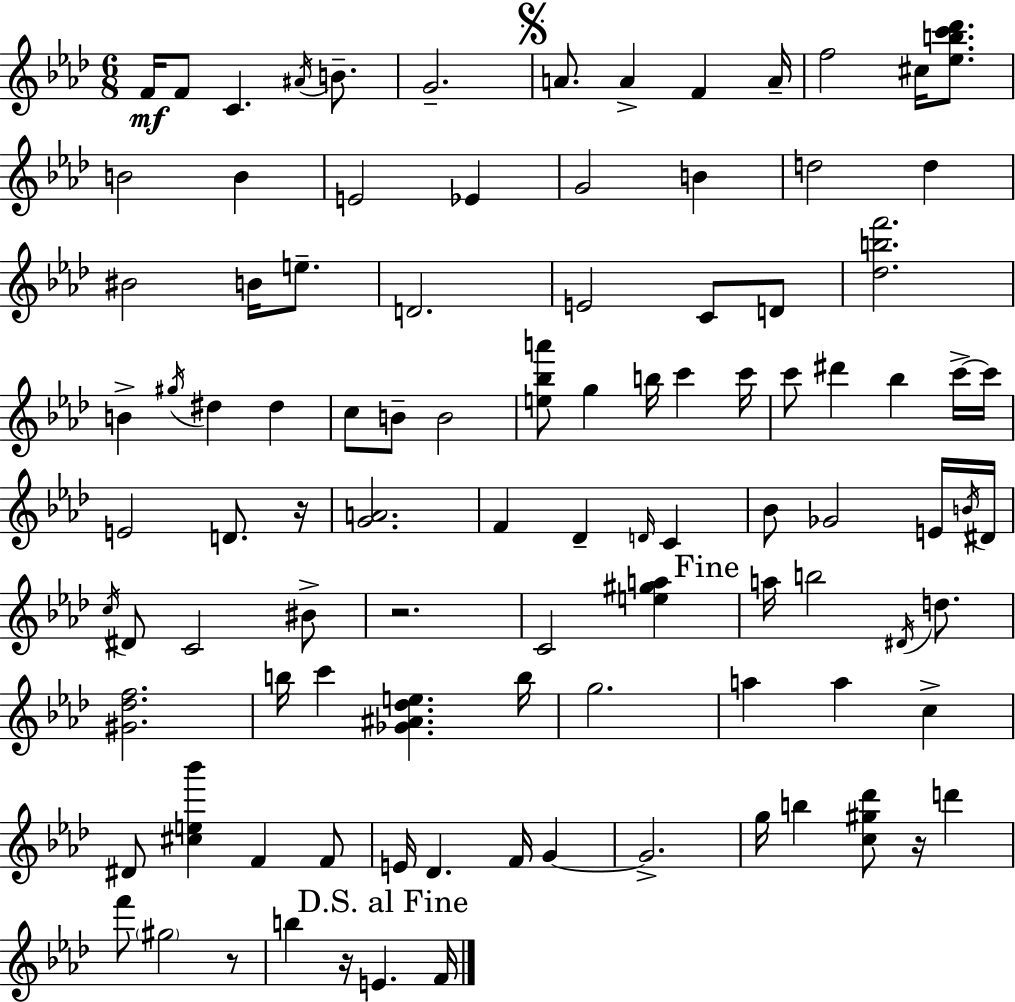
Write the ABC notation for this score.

X:1
T:
M:6/8
L:1/8
K:Fm
!mf!F/2 F C3 {/^A/2} !tenuto!=B3/2 | !tenuto!G6 !segno!| =A3/2 !accent!=A2 F2 !tenuto!=A/2 | f4 ^c/2 [e=b=c'd']3/2 |
=B4 =B2 | =E4 _E2 | G4 =B2 | =d4 =d2 |
^B4 =B/2 !tenuto!=e3/2 | =D6 | =E4 C =D | [d=bf']6 |
!accent!=B2 {/^g/2} ^d2 ^d2 | c !tenuto!=B =B4 | [=eb=a'] g2 =b/2 c'2 c'/2 | c' ^d'2 b2 !accent!c'/2- c'/2 |
=E4 =D3/2 z/2 | [G=A]6 | F2 !tenuto!D2 {=D/2} C2 | B _G4 =E/2 {/=B/2} ^D/2 |
{/c/2} ^D C4 !accent!^B | z6 | C4 [=e^g=a]2 "^Fine"| =a/2 =b4 {/^D/2} =d3/2 |
[^Gdf]6 | =b/2 c'2 [_G^Ad=e]3 =b/2 | g6 | =a2 =a2 !accent!c2 |
^D [^c=eb']2 F2 F | =E/2 D3 F/2 G2- | !accent!G6 | g/2 =b2 [c^gd'] z/2 =d'2 |
f' ^g4 z | =b2 z/2 =E3 F/2 "^D.S. al Fine"|]